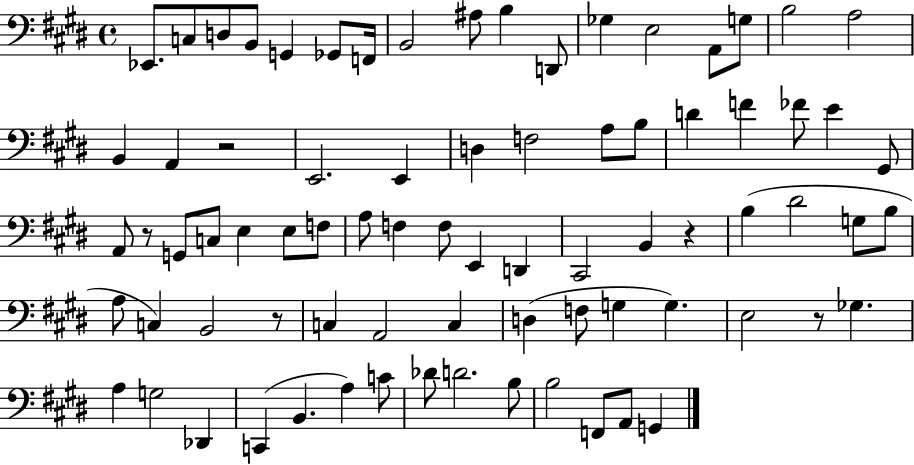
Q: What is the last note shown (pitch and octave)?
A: G2